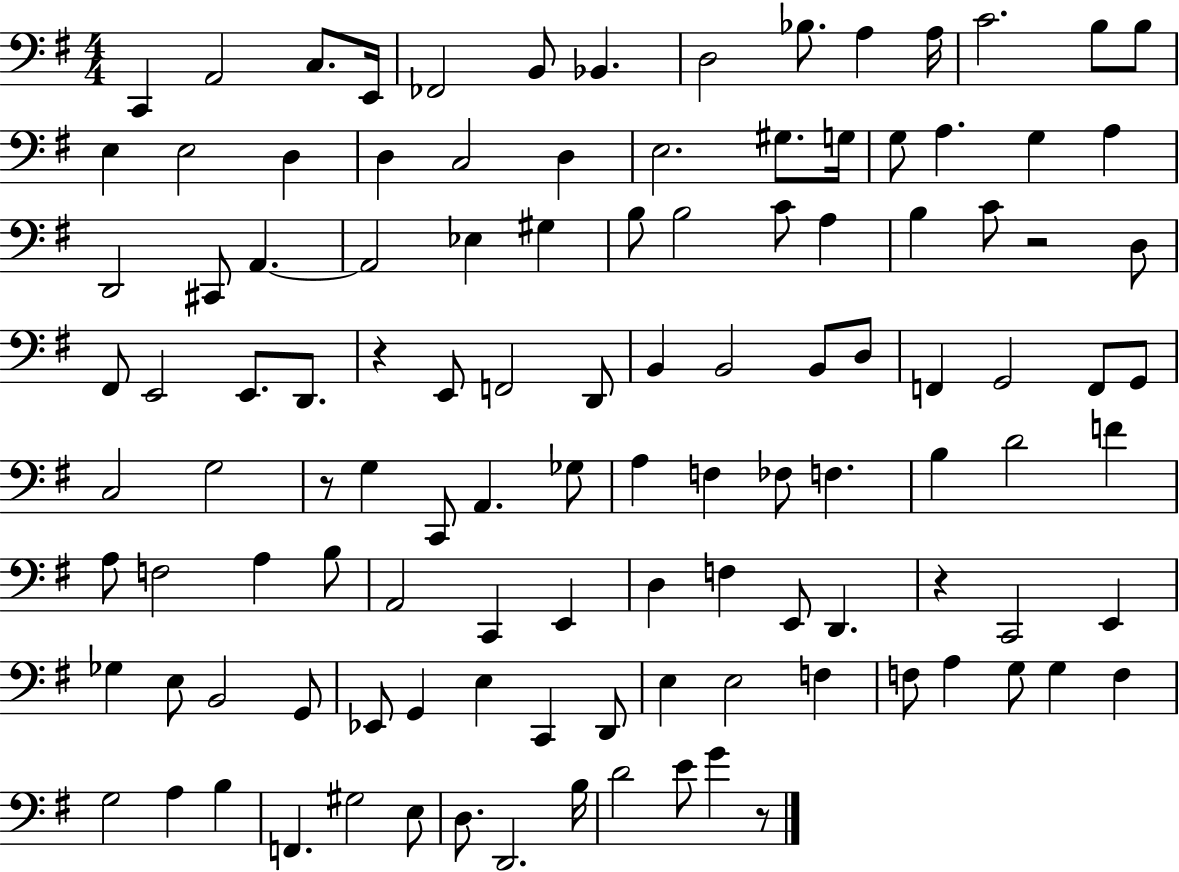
C2/q A2/h C3/e. E2/s Fb2/h B2/e Bb2/q. D3/h Bb3/e. A3/q A3/s C4/h. B3/e B3/e E3/q E3/h D3/q D3/q C3/h D3/q E3/h. G#3/e. G3/s G3/e A3/q. G3/q A3/q D2/h C#2/e A2/q. A2/h Eb3/q G#3/q B3/e B3/h C4/e A3/q B3/q C4/e R/h D3/e F#2/e E2/h E2/e. D2/e. R/q E2/e F2/h D2/e B2/q B2/h B2/e D3/e F2/q G2/h F2/e G2/e C3/h G3/h R/e G3/q C2/e A2/q. Gb3/e A3/q F3/q Fb3/e F3/q. B3/q D4/h F4/q A3/e F3/h A3/q B3/e A2/h C2/q E2/q D3/q F3/q E2/e D2/q. R/q C2/h E2/q Gb3/q E3/e B2/h G2/e Eb2/e G2/q E3/q C2/q D2/e E3/q E3/h F3/q F3/e A3/q G3/e G3/q F3/q G3/h A3/q B3/q F2/q. G#3/h E3/e D3/e. D2/h. B3/s D4/h E4/e G4/q R/e